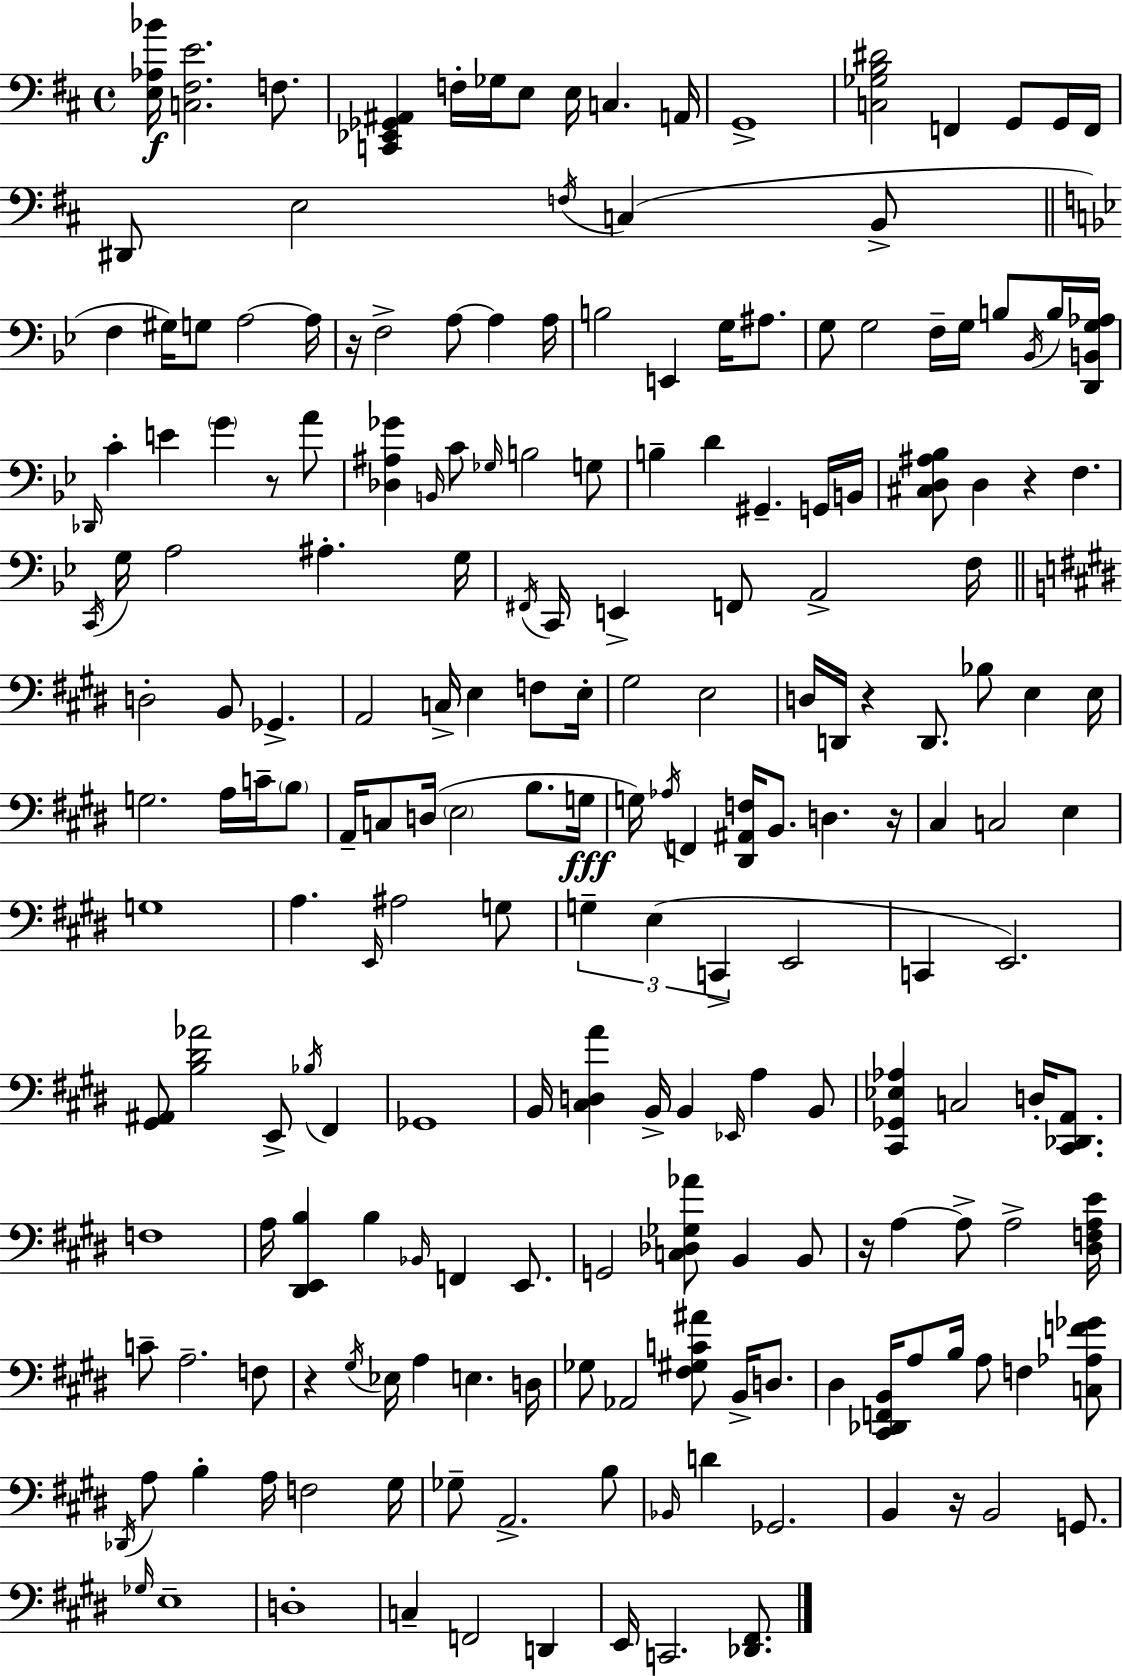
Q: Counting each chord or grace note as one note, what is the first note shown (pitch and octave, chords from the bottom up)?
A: [E3,Ab3,Bb4]